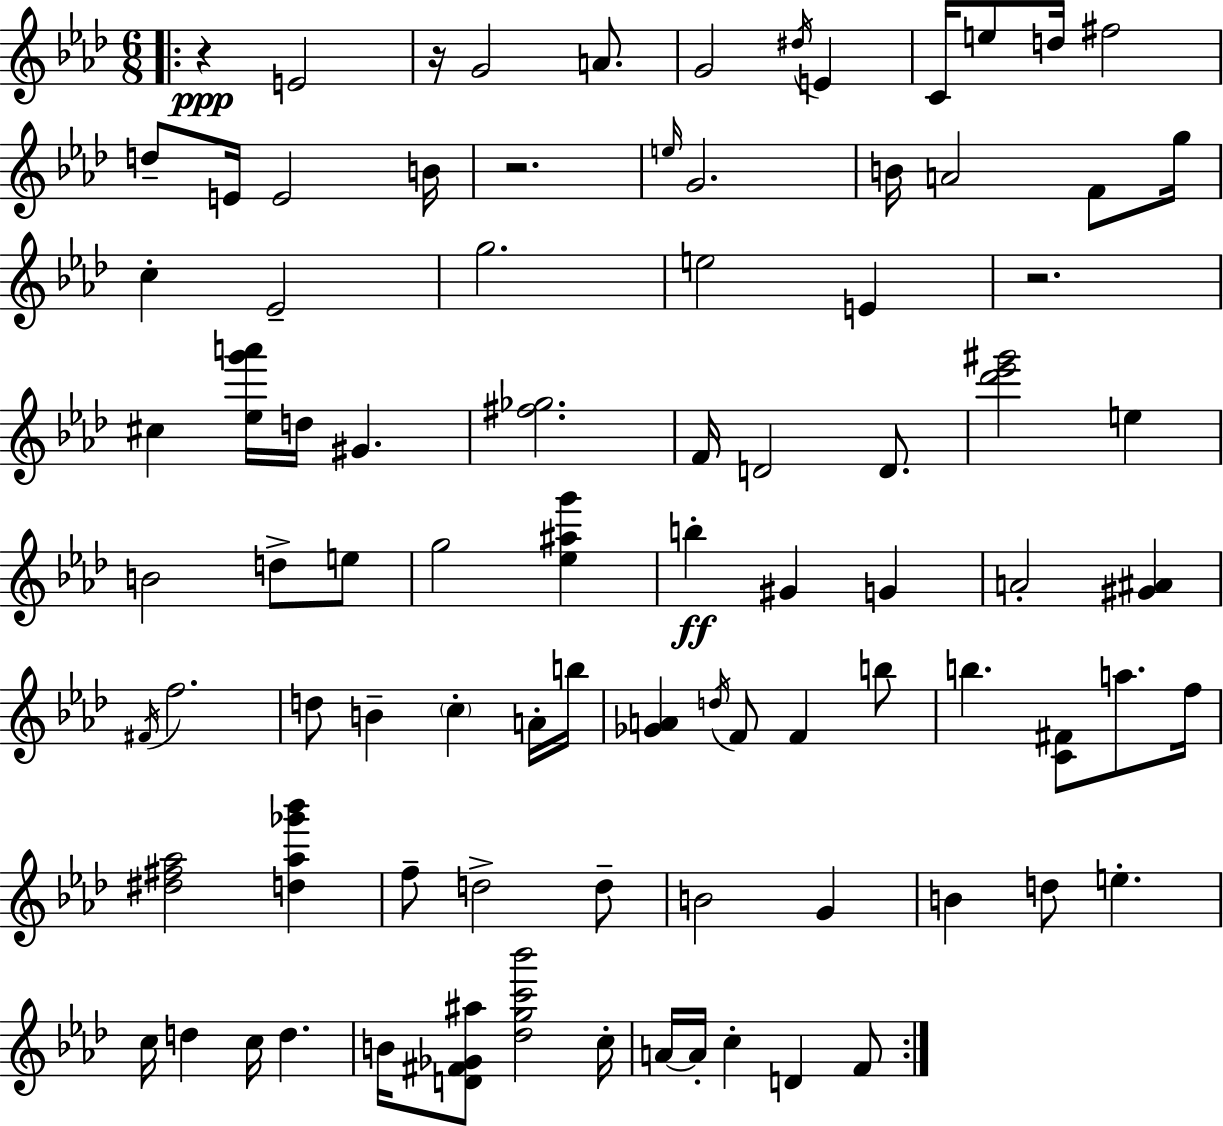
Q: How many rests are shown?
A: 4